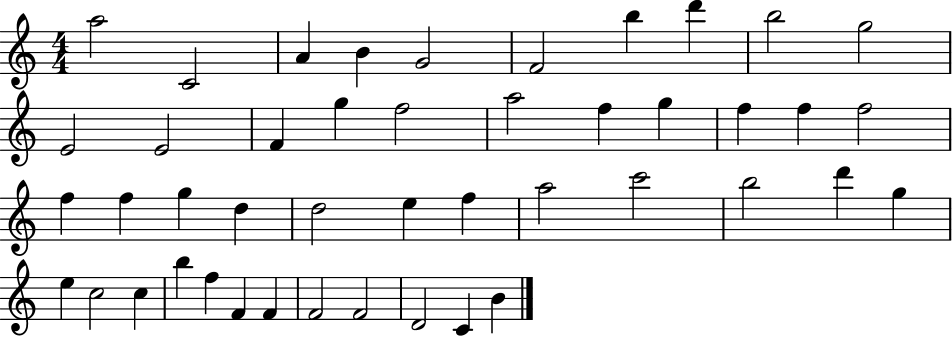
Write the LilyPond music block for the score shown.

{
  \clef treble
  \numericTimeSignature
  \time 4/4
  \key c \major
  a''2 c'2 | a'4 b'4 g'2 | f'2 b''4 d'''4 | b''2 g''2 | \break e'2 e'2 | f'4 g''4 f''2 | a''2 f''4 g''4 | f''4 f''4 f''2 | \break f''4 f''4 g''4 d''4 | d''2 e''4 f''4 | a''2 c'''2 | b''2 d'''4 g''4 | \break e''4 c''2 c''4 | b''4 f''4 f'4 f'4 | f'2 f'2 | d'2 c'4 b'4 | \break \bar "|."
}